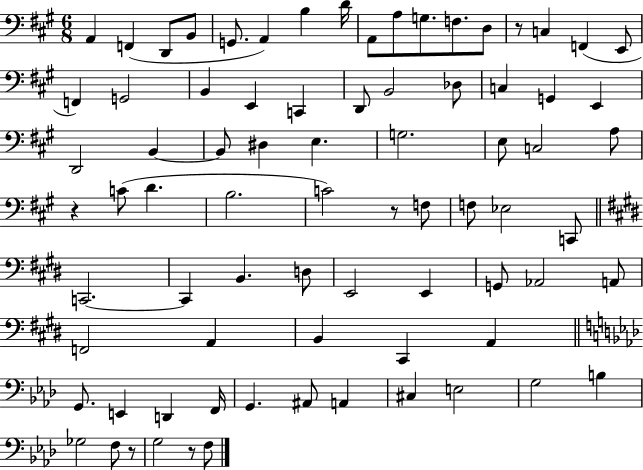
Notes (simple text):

A2/q F2/q D2/e B2/e G2/e. A2/q B3/q D4/s A2/e A3/e G3/e. F3/e. D3/e R/e C3/q F2/q E2/e F2/q G2/h B2/q E2/q C2/q D2/e B2/h Db3/e C3/q G2/q E2/q D2/h B2/q B2/e D#3/q E3/q. G3/h. E3/e C3/h A3/e R/q C4/e D4/q. B3/h. C4/h R/e F3/e F3/e Eb3/h C2/e C2/h. C2/q B2/q. D3/e E2/h E2/q G2/e Ab2/h A2/e F2/h A2/q B2/q C#2/q A2/q G2/e. E2/q D2/q F2/s G2/q. A#2/e A2/q C#3/q E3/h G3/h B3/q Gb3/h F3/e R/e G3/h R/e F3/e